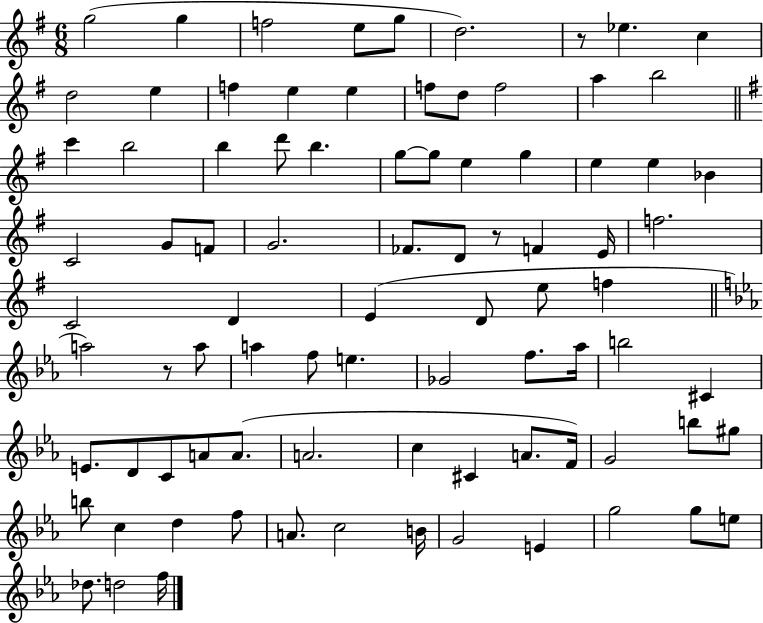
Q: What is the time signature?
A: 6/8